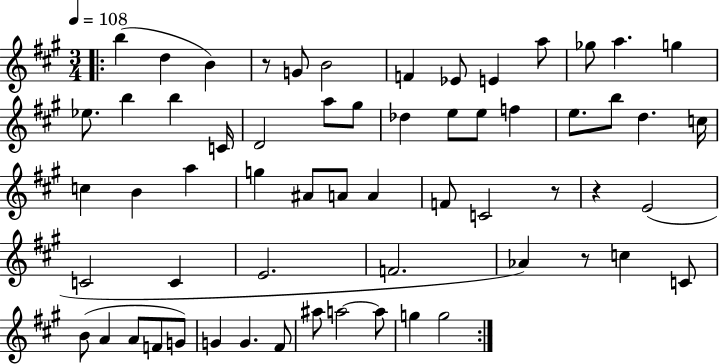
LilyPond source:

{
  \clef treble
  \numericTimeSignature
  \time 3/4
  \key a \major
  \tempo 4 = 108
  \repeat volta 2 { \bar ".|:" b''4( d''4 b'4) | r8 g'8 b'2 | f'4 ees'8 e'4 a''8 | ges''8 a''4. g''4 | \break ees''8. b''4 b''4 c'16 | d'2 a''8 gis''8 | des''4 e''8 e''8 f''4 | e''8. b''8 d''4. c''16 | \break c''4 b'4 a''4 | g''4 ais'8 a'8 a'4 | f'8 c'2 r8 | r4 e'2( | \break c'2 c'4 | e'2. | f'2. | aes'4) r8 c''4 c'8 | \break b'8( a'4 a'8 f'8 g'8) | g'4 g'4. fis'8 | ais''8 a''2~ a''8 | g''4 g''2 | \break }
}